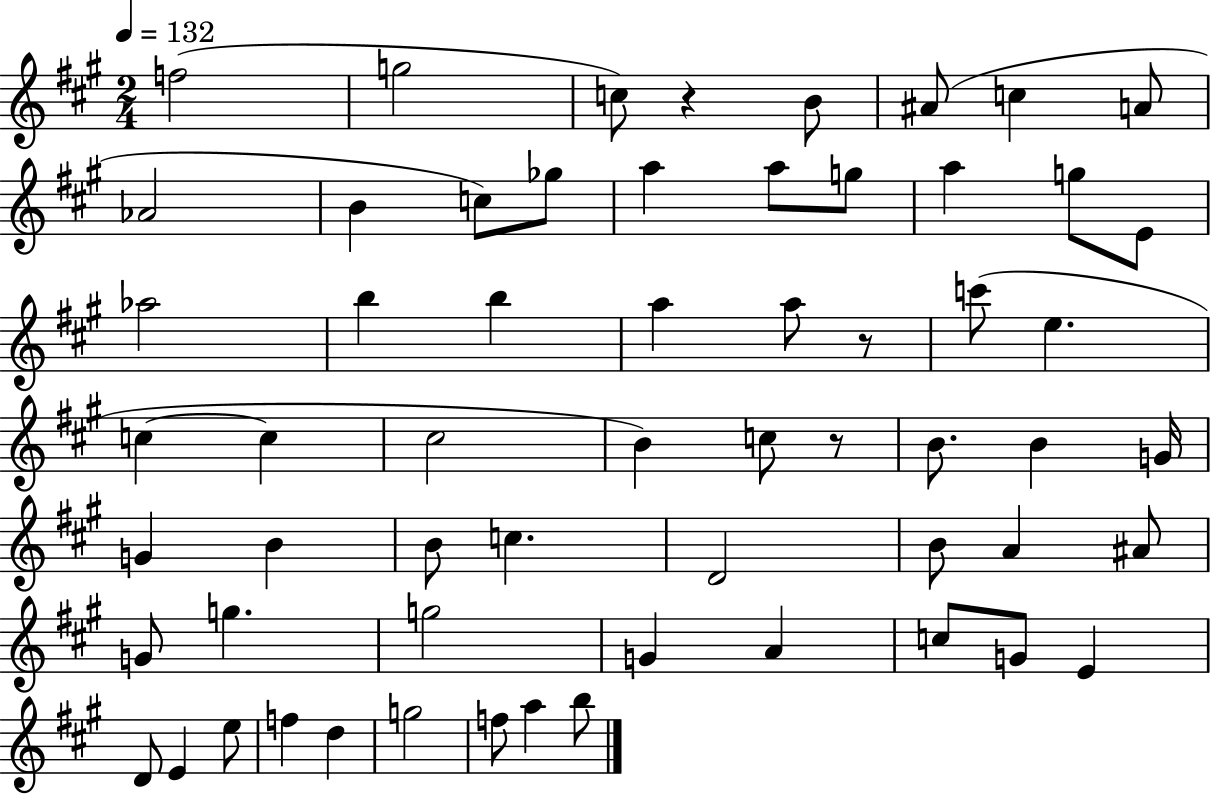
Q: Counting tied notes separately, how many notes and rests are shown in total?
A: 60